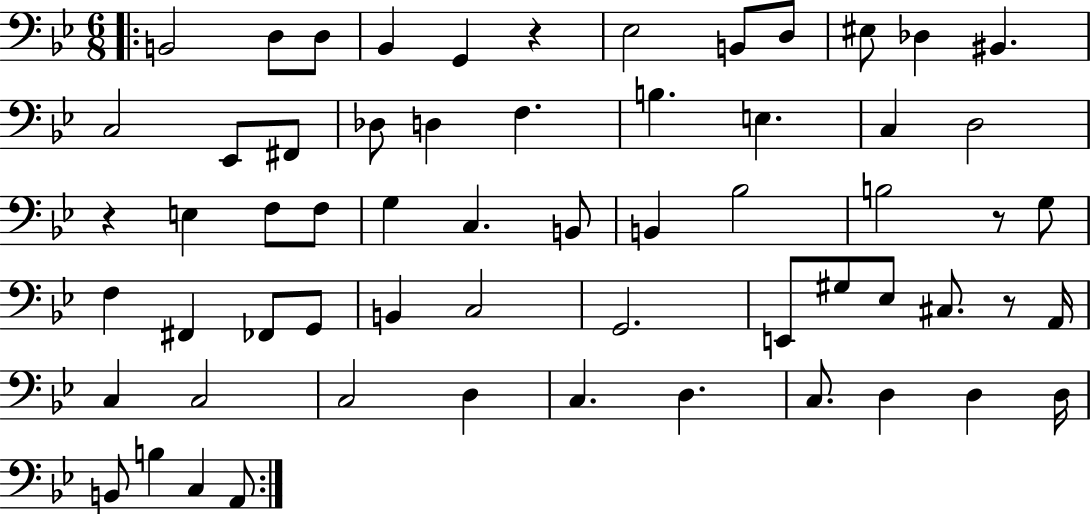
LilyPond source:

{
  \clef bass
  \numericTimeSignature
  \time 6/8
  \key bes \major
  \repeat volta 2 { \bar ".|:" b,2 d8 d8 | bes,4 g,4 r4 | ees2 b,8 d8 | eis8 des4 bis,4. | \break c2 ees,8 fis,8 | des8 d4 f4. | b4. e4. | c4 d2 | \break r4 e4 f8 f8 | g4 c4. b,8 | b,4 bes2 | b2 r8 g8 | \break f4 fis,4 fes,8 g,8 | b,4 c2 | g,2. | e,8 gis8 ees8 cis8. r8 a,16 | \break c4 c2 | c2 d4 | c4. d4. | c8. d4 d4 d16 | \break b,8 b4 c4 a,8 | }
}